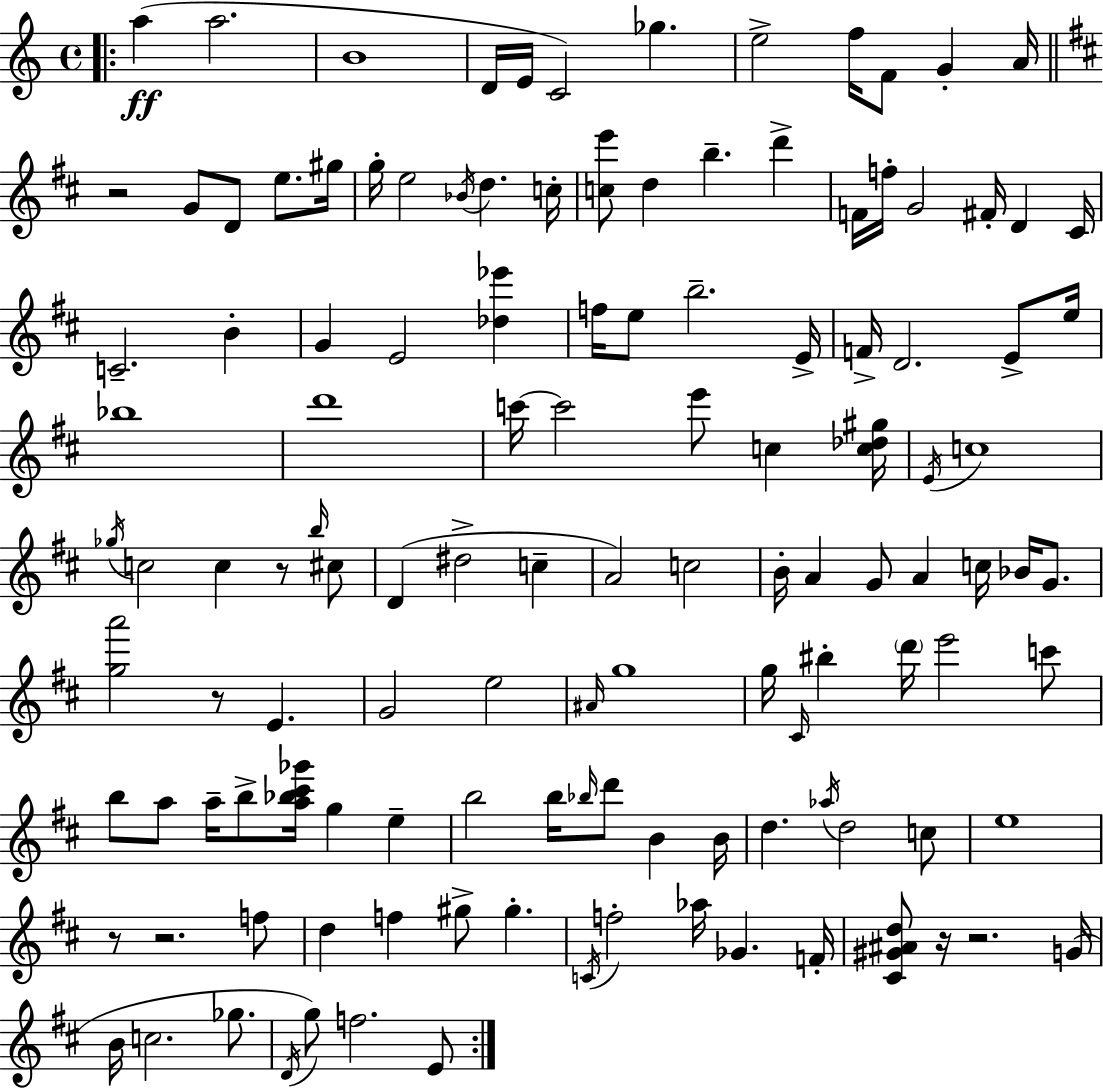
X:1
T:
M:C
L:1/8
K:C
|: (!ff!a2 a6 | B8 | D/2 E/2 C4) _g3 | !accent!e4 f/2 F .G2 A/2 ||
K:D
z4 G D e3/2 ^g/2 | .g/2 e4 {/_B/2} d3 .=c/2 | [=ce'] d2 !tenuto!b3 !accent!d'2 | =F/2 .=f/2 G4 .^F/2 D2 C/2 |
!tenuto!=C6 .B2 | G2 E4 [_d_e']2 | =f/2 e !tenuto!b6 !accent!E/2 | !accent!=F/2 D6 !accent!E e/2 |
_b8 | d'8 | =c'/2- =c'4 e' =c2 [=c_d^g]/2 | {/E/2} =c8 |
{/_g/2} =c4 =c2 z {b/2} ^c | (D2 !accent!^d4 !tenuto!=c2 | A4) =c4 | .B/2 A2 G A2 =c/2 _B/2 G3/2 |
[ga']4 z E3 | G4 e4 | {^A/2} g8 | g/2 {C/2} .^b2 d'/2 e'4 =c' |
b a !tenuto!a/2 !accent!b [a_bc'_g']/2 =g2 !tenuto!e2 | b4 b/2 {_b/2} d' =B2 =B/2 | d3 {/_a/2} d4 =c | e8 |
z z6 =f | d2 =f2 !accent!^g .^g3 | {/=C/2} .=f4 _a/2 _G3 .=F/2 | [C^G^Ad] z/2 z6 (=G/2 |
B/2 =c6 _g3/2 | {/D/2} g) =f6 E :|